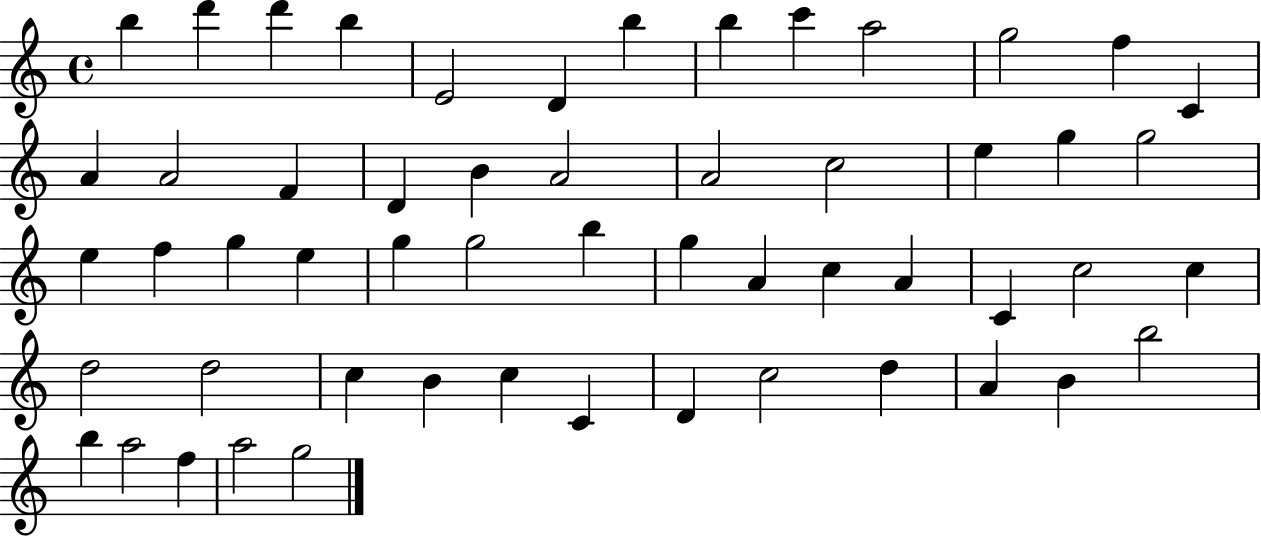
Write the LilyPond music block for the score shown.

{
  \clef treble
  \time 4/4
  \defaultTimeSignature
  \key c \major
  b''4 d'''4 d'''4 b''4 | e'2 d'4 b''4 | b''4 c'''4 a''2 | g''2 f''4 c'4 | \break a'4 a'2 f'4 | d'4 b'4 a'2 | a'2 c''2 | e''4 g''4 g''2 | \break e''4 f''4 g''4 e''4 | g''4 g''2 b''4 | g''4 a'4 c''4 a'4 | c'4 c''2 c''4 | \break d''2 d''2 | c''4 b'4 c''4 c'4 | d'4 c''2 d''4 | a'4 b'4 b''2 | \break b''4 a''2 f''4 | a''2 g''2 | \bar "|."
}